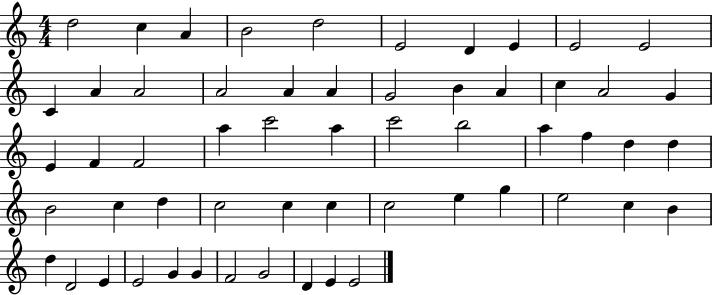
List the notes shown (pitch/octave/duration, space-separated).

D5/h C5/q A4/q B4/h D5/h E4/h D4/q E4/q E4/h E4/h C4/q A4/q A4/h A4/h A4/q A4/q G4/h B4/q A4/q C5/q A4/h G4/q E4/q F4/q F4/h A5/q C6/h A5/q C6/h B5/h A5/q F5/q D5/q D5/q B4/h C5/q D5/q C5/h C5/q C5/q C5/h E5/q G5/q E5/h C5/q B4/q D5/q D4/h E4/q E4/h G4/q G4/q F4/h G4/h D4/q E4/q E4/h